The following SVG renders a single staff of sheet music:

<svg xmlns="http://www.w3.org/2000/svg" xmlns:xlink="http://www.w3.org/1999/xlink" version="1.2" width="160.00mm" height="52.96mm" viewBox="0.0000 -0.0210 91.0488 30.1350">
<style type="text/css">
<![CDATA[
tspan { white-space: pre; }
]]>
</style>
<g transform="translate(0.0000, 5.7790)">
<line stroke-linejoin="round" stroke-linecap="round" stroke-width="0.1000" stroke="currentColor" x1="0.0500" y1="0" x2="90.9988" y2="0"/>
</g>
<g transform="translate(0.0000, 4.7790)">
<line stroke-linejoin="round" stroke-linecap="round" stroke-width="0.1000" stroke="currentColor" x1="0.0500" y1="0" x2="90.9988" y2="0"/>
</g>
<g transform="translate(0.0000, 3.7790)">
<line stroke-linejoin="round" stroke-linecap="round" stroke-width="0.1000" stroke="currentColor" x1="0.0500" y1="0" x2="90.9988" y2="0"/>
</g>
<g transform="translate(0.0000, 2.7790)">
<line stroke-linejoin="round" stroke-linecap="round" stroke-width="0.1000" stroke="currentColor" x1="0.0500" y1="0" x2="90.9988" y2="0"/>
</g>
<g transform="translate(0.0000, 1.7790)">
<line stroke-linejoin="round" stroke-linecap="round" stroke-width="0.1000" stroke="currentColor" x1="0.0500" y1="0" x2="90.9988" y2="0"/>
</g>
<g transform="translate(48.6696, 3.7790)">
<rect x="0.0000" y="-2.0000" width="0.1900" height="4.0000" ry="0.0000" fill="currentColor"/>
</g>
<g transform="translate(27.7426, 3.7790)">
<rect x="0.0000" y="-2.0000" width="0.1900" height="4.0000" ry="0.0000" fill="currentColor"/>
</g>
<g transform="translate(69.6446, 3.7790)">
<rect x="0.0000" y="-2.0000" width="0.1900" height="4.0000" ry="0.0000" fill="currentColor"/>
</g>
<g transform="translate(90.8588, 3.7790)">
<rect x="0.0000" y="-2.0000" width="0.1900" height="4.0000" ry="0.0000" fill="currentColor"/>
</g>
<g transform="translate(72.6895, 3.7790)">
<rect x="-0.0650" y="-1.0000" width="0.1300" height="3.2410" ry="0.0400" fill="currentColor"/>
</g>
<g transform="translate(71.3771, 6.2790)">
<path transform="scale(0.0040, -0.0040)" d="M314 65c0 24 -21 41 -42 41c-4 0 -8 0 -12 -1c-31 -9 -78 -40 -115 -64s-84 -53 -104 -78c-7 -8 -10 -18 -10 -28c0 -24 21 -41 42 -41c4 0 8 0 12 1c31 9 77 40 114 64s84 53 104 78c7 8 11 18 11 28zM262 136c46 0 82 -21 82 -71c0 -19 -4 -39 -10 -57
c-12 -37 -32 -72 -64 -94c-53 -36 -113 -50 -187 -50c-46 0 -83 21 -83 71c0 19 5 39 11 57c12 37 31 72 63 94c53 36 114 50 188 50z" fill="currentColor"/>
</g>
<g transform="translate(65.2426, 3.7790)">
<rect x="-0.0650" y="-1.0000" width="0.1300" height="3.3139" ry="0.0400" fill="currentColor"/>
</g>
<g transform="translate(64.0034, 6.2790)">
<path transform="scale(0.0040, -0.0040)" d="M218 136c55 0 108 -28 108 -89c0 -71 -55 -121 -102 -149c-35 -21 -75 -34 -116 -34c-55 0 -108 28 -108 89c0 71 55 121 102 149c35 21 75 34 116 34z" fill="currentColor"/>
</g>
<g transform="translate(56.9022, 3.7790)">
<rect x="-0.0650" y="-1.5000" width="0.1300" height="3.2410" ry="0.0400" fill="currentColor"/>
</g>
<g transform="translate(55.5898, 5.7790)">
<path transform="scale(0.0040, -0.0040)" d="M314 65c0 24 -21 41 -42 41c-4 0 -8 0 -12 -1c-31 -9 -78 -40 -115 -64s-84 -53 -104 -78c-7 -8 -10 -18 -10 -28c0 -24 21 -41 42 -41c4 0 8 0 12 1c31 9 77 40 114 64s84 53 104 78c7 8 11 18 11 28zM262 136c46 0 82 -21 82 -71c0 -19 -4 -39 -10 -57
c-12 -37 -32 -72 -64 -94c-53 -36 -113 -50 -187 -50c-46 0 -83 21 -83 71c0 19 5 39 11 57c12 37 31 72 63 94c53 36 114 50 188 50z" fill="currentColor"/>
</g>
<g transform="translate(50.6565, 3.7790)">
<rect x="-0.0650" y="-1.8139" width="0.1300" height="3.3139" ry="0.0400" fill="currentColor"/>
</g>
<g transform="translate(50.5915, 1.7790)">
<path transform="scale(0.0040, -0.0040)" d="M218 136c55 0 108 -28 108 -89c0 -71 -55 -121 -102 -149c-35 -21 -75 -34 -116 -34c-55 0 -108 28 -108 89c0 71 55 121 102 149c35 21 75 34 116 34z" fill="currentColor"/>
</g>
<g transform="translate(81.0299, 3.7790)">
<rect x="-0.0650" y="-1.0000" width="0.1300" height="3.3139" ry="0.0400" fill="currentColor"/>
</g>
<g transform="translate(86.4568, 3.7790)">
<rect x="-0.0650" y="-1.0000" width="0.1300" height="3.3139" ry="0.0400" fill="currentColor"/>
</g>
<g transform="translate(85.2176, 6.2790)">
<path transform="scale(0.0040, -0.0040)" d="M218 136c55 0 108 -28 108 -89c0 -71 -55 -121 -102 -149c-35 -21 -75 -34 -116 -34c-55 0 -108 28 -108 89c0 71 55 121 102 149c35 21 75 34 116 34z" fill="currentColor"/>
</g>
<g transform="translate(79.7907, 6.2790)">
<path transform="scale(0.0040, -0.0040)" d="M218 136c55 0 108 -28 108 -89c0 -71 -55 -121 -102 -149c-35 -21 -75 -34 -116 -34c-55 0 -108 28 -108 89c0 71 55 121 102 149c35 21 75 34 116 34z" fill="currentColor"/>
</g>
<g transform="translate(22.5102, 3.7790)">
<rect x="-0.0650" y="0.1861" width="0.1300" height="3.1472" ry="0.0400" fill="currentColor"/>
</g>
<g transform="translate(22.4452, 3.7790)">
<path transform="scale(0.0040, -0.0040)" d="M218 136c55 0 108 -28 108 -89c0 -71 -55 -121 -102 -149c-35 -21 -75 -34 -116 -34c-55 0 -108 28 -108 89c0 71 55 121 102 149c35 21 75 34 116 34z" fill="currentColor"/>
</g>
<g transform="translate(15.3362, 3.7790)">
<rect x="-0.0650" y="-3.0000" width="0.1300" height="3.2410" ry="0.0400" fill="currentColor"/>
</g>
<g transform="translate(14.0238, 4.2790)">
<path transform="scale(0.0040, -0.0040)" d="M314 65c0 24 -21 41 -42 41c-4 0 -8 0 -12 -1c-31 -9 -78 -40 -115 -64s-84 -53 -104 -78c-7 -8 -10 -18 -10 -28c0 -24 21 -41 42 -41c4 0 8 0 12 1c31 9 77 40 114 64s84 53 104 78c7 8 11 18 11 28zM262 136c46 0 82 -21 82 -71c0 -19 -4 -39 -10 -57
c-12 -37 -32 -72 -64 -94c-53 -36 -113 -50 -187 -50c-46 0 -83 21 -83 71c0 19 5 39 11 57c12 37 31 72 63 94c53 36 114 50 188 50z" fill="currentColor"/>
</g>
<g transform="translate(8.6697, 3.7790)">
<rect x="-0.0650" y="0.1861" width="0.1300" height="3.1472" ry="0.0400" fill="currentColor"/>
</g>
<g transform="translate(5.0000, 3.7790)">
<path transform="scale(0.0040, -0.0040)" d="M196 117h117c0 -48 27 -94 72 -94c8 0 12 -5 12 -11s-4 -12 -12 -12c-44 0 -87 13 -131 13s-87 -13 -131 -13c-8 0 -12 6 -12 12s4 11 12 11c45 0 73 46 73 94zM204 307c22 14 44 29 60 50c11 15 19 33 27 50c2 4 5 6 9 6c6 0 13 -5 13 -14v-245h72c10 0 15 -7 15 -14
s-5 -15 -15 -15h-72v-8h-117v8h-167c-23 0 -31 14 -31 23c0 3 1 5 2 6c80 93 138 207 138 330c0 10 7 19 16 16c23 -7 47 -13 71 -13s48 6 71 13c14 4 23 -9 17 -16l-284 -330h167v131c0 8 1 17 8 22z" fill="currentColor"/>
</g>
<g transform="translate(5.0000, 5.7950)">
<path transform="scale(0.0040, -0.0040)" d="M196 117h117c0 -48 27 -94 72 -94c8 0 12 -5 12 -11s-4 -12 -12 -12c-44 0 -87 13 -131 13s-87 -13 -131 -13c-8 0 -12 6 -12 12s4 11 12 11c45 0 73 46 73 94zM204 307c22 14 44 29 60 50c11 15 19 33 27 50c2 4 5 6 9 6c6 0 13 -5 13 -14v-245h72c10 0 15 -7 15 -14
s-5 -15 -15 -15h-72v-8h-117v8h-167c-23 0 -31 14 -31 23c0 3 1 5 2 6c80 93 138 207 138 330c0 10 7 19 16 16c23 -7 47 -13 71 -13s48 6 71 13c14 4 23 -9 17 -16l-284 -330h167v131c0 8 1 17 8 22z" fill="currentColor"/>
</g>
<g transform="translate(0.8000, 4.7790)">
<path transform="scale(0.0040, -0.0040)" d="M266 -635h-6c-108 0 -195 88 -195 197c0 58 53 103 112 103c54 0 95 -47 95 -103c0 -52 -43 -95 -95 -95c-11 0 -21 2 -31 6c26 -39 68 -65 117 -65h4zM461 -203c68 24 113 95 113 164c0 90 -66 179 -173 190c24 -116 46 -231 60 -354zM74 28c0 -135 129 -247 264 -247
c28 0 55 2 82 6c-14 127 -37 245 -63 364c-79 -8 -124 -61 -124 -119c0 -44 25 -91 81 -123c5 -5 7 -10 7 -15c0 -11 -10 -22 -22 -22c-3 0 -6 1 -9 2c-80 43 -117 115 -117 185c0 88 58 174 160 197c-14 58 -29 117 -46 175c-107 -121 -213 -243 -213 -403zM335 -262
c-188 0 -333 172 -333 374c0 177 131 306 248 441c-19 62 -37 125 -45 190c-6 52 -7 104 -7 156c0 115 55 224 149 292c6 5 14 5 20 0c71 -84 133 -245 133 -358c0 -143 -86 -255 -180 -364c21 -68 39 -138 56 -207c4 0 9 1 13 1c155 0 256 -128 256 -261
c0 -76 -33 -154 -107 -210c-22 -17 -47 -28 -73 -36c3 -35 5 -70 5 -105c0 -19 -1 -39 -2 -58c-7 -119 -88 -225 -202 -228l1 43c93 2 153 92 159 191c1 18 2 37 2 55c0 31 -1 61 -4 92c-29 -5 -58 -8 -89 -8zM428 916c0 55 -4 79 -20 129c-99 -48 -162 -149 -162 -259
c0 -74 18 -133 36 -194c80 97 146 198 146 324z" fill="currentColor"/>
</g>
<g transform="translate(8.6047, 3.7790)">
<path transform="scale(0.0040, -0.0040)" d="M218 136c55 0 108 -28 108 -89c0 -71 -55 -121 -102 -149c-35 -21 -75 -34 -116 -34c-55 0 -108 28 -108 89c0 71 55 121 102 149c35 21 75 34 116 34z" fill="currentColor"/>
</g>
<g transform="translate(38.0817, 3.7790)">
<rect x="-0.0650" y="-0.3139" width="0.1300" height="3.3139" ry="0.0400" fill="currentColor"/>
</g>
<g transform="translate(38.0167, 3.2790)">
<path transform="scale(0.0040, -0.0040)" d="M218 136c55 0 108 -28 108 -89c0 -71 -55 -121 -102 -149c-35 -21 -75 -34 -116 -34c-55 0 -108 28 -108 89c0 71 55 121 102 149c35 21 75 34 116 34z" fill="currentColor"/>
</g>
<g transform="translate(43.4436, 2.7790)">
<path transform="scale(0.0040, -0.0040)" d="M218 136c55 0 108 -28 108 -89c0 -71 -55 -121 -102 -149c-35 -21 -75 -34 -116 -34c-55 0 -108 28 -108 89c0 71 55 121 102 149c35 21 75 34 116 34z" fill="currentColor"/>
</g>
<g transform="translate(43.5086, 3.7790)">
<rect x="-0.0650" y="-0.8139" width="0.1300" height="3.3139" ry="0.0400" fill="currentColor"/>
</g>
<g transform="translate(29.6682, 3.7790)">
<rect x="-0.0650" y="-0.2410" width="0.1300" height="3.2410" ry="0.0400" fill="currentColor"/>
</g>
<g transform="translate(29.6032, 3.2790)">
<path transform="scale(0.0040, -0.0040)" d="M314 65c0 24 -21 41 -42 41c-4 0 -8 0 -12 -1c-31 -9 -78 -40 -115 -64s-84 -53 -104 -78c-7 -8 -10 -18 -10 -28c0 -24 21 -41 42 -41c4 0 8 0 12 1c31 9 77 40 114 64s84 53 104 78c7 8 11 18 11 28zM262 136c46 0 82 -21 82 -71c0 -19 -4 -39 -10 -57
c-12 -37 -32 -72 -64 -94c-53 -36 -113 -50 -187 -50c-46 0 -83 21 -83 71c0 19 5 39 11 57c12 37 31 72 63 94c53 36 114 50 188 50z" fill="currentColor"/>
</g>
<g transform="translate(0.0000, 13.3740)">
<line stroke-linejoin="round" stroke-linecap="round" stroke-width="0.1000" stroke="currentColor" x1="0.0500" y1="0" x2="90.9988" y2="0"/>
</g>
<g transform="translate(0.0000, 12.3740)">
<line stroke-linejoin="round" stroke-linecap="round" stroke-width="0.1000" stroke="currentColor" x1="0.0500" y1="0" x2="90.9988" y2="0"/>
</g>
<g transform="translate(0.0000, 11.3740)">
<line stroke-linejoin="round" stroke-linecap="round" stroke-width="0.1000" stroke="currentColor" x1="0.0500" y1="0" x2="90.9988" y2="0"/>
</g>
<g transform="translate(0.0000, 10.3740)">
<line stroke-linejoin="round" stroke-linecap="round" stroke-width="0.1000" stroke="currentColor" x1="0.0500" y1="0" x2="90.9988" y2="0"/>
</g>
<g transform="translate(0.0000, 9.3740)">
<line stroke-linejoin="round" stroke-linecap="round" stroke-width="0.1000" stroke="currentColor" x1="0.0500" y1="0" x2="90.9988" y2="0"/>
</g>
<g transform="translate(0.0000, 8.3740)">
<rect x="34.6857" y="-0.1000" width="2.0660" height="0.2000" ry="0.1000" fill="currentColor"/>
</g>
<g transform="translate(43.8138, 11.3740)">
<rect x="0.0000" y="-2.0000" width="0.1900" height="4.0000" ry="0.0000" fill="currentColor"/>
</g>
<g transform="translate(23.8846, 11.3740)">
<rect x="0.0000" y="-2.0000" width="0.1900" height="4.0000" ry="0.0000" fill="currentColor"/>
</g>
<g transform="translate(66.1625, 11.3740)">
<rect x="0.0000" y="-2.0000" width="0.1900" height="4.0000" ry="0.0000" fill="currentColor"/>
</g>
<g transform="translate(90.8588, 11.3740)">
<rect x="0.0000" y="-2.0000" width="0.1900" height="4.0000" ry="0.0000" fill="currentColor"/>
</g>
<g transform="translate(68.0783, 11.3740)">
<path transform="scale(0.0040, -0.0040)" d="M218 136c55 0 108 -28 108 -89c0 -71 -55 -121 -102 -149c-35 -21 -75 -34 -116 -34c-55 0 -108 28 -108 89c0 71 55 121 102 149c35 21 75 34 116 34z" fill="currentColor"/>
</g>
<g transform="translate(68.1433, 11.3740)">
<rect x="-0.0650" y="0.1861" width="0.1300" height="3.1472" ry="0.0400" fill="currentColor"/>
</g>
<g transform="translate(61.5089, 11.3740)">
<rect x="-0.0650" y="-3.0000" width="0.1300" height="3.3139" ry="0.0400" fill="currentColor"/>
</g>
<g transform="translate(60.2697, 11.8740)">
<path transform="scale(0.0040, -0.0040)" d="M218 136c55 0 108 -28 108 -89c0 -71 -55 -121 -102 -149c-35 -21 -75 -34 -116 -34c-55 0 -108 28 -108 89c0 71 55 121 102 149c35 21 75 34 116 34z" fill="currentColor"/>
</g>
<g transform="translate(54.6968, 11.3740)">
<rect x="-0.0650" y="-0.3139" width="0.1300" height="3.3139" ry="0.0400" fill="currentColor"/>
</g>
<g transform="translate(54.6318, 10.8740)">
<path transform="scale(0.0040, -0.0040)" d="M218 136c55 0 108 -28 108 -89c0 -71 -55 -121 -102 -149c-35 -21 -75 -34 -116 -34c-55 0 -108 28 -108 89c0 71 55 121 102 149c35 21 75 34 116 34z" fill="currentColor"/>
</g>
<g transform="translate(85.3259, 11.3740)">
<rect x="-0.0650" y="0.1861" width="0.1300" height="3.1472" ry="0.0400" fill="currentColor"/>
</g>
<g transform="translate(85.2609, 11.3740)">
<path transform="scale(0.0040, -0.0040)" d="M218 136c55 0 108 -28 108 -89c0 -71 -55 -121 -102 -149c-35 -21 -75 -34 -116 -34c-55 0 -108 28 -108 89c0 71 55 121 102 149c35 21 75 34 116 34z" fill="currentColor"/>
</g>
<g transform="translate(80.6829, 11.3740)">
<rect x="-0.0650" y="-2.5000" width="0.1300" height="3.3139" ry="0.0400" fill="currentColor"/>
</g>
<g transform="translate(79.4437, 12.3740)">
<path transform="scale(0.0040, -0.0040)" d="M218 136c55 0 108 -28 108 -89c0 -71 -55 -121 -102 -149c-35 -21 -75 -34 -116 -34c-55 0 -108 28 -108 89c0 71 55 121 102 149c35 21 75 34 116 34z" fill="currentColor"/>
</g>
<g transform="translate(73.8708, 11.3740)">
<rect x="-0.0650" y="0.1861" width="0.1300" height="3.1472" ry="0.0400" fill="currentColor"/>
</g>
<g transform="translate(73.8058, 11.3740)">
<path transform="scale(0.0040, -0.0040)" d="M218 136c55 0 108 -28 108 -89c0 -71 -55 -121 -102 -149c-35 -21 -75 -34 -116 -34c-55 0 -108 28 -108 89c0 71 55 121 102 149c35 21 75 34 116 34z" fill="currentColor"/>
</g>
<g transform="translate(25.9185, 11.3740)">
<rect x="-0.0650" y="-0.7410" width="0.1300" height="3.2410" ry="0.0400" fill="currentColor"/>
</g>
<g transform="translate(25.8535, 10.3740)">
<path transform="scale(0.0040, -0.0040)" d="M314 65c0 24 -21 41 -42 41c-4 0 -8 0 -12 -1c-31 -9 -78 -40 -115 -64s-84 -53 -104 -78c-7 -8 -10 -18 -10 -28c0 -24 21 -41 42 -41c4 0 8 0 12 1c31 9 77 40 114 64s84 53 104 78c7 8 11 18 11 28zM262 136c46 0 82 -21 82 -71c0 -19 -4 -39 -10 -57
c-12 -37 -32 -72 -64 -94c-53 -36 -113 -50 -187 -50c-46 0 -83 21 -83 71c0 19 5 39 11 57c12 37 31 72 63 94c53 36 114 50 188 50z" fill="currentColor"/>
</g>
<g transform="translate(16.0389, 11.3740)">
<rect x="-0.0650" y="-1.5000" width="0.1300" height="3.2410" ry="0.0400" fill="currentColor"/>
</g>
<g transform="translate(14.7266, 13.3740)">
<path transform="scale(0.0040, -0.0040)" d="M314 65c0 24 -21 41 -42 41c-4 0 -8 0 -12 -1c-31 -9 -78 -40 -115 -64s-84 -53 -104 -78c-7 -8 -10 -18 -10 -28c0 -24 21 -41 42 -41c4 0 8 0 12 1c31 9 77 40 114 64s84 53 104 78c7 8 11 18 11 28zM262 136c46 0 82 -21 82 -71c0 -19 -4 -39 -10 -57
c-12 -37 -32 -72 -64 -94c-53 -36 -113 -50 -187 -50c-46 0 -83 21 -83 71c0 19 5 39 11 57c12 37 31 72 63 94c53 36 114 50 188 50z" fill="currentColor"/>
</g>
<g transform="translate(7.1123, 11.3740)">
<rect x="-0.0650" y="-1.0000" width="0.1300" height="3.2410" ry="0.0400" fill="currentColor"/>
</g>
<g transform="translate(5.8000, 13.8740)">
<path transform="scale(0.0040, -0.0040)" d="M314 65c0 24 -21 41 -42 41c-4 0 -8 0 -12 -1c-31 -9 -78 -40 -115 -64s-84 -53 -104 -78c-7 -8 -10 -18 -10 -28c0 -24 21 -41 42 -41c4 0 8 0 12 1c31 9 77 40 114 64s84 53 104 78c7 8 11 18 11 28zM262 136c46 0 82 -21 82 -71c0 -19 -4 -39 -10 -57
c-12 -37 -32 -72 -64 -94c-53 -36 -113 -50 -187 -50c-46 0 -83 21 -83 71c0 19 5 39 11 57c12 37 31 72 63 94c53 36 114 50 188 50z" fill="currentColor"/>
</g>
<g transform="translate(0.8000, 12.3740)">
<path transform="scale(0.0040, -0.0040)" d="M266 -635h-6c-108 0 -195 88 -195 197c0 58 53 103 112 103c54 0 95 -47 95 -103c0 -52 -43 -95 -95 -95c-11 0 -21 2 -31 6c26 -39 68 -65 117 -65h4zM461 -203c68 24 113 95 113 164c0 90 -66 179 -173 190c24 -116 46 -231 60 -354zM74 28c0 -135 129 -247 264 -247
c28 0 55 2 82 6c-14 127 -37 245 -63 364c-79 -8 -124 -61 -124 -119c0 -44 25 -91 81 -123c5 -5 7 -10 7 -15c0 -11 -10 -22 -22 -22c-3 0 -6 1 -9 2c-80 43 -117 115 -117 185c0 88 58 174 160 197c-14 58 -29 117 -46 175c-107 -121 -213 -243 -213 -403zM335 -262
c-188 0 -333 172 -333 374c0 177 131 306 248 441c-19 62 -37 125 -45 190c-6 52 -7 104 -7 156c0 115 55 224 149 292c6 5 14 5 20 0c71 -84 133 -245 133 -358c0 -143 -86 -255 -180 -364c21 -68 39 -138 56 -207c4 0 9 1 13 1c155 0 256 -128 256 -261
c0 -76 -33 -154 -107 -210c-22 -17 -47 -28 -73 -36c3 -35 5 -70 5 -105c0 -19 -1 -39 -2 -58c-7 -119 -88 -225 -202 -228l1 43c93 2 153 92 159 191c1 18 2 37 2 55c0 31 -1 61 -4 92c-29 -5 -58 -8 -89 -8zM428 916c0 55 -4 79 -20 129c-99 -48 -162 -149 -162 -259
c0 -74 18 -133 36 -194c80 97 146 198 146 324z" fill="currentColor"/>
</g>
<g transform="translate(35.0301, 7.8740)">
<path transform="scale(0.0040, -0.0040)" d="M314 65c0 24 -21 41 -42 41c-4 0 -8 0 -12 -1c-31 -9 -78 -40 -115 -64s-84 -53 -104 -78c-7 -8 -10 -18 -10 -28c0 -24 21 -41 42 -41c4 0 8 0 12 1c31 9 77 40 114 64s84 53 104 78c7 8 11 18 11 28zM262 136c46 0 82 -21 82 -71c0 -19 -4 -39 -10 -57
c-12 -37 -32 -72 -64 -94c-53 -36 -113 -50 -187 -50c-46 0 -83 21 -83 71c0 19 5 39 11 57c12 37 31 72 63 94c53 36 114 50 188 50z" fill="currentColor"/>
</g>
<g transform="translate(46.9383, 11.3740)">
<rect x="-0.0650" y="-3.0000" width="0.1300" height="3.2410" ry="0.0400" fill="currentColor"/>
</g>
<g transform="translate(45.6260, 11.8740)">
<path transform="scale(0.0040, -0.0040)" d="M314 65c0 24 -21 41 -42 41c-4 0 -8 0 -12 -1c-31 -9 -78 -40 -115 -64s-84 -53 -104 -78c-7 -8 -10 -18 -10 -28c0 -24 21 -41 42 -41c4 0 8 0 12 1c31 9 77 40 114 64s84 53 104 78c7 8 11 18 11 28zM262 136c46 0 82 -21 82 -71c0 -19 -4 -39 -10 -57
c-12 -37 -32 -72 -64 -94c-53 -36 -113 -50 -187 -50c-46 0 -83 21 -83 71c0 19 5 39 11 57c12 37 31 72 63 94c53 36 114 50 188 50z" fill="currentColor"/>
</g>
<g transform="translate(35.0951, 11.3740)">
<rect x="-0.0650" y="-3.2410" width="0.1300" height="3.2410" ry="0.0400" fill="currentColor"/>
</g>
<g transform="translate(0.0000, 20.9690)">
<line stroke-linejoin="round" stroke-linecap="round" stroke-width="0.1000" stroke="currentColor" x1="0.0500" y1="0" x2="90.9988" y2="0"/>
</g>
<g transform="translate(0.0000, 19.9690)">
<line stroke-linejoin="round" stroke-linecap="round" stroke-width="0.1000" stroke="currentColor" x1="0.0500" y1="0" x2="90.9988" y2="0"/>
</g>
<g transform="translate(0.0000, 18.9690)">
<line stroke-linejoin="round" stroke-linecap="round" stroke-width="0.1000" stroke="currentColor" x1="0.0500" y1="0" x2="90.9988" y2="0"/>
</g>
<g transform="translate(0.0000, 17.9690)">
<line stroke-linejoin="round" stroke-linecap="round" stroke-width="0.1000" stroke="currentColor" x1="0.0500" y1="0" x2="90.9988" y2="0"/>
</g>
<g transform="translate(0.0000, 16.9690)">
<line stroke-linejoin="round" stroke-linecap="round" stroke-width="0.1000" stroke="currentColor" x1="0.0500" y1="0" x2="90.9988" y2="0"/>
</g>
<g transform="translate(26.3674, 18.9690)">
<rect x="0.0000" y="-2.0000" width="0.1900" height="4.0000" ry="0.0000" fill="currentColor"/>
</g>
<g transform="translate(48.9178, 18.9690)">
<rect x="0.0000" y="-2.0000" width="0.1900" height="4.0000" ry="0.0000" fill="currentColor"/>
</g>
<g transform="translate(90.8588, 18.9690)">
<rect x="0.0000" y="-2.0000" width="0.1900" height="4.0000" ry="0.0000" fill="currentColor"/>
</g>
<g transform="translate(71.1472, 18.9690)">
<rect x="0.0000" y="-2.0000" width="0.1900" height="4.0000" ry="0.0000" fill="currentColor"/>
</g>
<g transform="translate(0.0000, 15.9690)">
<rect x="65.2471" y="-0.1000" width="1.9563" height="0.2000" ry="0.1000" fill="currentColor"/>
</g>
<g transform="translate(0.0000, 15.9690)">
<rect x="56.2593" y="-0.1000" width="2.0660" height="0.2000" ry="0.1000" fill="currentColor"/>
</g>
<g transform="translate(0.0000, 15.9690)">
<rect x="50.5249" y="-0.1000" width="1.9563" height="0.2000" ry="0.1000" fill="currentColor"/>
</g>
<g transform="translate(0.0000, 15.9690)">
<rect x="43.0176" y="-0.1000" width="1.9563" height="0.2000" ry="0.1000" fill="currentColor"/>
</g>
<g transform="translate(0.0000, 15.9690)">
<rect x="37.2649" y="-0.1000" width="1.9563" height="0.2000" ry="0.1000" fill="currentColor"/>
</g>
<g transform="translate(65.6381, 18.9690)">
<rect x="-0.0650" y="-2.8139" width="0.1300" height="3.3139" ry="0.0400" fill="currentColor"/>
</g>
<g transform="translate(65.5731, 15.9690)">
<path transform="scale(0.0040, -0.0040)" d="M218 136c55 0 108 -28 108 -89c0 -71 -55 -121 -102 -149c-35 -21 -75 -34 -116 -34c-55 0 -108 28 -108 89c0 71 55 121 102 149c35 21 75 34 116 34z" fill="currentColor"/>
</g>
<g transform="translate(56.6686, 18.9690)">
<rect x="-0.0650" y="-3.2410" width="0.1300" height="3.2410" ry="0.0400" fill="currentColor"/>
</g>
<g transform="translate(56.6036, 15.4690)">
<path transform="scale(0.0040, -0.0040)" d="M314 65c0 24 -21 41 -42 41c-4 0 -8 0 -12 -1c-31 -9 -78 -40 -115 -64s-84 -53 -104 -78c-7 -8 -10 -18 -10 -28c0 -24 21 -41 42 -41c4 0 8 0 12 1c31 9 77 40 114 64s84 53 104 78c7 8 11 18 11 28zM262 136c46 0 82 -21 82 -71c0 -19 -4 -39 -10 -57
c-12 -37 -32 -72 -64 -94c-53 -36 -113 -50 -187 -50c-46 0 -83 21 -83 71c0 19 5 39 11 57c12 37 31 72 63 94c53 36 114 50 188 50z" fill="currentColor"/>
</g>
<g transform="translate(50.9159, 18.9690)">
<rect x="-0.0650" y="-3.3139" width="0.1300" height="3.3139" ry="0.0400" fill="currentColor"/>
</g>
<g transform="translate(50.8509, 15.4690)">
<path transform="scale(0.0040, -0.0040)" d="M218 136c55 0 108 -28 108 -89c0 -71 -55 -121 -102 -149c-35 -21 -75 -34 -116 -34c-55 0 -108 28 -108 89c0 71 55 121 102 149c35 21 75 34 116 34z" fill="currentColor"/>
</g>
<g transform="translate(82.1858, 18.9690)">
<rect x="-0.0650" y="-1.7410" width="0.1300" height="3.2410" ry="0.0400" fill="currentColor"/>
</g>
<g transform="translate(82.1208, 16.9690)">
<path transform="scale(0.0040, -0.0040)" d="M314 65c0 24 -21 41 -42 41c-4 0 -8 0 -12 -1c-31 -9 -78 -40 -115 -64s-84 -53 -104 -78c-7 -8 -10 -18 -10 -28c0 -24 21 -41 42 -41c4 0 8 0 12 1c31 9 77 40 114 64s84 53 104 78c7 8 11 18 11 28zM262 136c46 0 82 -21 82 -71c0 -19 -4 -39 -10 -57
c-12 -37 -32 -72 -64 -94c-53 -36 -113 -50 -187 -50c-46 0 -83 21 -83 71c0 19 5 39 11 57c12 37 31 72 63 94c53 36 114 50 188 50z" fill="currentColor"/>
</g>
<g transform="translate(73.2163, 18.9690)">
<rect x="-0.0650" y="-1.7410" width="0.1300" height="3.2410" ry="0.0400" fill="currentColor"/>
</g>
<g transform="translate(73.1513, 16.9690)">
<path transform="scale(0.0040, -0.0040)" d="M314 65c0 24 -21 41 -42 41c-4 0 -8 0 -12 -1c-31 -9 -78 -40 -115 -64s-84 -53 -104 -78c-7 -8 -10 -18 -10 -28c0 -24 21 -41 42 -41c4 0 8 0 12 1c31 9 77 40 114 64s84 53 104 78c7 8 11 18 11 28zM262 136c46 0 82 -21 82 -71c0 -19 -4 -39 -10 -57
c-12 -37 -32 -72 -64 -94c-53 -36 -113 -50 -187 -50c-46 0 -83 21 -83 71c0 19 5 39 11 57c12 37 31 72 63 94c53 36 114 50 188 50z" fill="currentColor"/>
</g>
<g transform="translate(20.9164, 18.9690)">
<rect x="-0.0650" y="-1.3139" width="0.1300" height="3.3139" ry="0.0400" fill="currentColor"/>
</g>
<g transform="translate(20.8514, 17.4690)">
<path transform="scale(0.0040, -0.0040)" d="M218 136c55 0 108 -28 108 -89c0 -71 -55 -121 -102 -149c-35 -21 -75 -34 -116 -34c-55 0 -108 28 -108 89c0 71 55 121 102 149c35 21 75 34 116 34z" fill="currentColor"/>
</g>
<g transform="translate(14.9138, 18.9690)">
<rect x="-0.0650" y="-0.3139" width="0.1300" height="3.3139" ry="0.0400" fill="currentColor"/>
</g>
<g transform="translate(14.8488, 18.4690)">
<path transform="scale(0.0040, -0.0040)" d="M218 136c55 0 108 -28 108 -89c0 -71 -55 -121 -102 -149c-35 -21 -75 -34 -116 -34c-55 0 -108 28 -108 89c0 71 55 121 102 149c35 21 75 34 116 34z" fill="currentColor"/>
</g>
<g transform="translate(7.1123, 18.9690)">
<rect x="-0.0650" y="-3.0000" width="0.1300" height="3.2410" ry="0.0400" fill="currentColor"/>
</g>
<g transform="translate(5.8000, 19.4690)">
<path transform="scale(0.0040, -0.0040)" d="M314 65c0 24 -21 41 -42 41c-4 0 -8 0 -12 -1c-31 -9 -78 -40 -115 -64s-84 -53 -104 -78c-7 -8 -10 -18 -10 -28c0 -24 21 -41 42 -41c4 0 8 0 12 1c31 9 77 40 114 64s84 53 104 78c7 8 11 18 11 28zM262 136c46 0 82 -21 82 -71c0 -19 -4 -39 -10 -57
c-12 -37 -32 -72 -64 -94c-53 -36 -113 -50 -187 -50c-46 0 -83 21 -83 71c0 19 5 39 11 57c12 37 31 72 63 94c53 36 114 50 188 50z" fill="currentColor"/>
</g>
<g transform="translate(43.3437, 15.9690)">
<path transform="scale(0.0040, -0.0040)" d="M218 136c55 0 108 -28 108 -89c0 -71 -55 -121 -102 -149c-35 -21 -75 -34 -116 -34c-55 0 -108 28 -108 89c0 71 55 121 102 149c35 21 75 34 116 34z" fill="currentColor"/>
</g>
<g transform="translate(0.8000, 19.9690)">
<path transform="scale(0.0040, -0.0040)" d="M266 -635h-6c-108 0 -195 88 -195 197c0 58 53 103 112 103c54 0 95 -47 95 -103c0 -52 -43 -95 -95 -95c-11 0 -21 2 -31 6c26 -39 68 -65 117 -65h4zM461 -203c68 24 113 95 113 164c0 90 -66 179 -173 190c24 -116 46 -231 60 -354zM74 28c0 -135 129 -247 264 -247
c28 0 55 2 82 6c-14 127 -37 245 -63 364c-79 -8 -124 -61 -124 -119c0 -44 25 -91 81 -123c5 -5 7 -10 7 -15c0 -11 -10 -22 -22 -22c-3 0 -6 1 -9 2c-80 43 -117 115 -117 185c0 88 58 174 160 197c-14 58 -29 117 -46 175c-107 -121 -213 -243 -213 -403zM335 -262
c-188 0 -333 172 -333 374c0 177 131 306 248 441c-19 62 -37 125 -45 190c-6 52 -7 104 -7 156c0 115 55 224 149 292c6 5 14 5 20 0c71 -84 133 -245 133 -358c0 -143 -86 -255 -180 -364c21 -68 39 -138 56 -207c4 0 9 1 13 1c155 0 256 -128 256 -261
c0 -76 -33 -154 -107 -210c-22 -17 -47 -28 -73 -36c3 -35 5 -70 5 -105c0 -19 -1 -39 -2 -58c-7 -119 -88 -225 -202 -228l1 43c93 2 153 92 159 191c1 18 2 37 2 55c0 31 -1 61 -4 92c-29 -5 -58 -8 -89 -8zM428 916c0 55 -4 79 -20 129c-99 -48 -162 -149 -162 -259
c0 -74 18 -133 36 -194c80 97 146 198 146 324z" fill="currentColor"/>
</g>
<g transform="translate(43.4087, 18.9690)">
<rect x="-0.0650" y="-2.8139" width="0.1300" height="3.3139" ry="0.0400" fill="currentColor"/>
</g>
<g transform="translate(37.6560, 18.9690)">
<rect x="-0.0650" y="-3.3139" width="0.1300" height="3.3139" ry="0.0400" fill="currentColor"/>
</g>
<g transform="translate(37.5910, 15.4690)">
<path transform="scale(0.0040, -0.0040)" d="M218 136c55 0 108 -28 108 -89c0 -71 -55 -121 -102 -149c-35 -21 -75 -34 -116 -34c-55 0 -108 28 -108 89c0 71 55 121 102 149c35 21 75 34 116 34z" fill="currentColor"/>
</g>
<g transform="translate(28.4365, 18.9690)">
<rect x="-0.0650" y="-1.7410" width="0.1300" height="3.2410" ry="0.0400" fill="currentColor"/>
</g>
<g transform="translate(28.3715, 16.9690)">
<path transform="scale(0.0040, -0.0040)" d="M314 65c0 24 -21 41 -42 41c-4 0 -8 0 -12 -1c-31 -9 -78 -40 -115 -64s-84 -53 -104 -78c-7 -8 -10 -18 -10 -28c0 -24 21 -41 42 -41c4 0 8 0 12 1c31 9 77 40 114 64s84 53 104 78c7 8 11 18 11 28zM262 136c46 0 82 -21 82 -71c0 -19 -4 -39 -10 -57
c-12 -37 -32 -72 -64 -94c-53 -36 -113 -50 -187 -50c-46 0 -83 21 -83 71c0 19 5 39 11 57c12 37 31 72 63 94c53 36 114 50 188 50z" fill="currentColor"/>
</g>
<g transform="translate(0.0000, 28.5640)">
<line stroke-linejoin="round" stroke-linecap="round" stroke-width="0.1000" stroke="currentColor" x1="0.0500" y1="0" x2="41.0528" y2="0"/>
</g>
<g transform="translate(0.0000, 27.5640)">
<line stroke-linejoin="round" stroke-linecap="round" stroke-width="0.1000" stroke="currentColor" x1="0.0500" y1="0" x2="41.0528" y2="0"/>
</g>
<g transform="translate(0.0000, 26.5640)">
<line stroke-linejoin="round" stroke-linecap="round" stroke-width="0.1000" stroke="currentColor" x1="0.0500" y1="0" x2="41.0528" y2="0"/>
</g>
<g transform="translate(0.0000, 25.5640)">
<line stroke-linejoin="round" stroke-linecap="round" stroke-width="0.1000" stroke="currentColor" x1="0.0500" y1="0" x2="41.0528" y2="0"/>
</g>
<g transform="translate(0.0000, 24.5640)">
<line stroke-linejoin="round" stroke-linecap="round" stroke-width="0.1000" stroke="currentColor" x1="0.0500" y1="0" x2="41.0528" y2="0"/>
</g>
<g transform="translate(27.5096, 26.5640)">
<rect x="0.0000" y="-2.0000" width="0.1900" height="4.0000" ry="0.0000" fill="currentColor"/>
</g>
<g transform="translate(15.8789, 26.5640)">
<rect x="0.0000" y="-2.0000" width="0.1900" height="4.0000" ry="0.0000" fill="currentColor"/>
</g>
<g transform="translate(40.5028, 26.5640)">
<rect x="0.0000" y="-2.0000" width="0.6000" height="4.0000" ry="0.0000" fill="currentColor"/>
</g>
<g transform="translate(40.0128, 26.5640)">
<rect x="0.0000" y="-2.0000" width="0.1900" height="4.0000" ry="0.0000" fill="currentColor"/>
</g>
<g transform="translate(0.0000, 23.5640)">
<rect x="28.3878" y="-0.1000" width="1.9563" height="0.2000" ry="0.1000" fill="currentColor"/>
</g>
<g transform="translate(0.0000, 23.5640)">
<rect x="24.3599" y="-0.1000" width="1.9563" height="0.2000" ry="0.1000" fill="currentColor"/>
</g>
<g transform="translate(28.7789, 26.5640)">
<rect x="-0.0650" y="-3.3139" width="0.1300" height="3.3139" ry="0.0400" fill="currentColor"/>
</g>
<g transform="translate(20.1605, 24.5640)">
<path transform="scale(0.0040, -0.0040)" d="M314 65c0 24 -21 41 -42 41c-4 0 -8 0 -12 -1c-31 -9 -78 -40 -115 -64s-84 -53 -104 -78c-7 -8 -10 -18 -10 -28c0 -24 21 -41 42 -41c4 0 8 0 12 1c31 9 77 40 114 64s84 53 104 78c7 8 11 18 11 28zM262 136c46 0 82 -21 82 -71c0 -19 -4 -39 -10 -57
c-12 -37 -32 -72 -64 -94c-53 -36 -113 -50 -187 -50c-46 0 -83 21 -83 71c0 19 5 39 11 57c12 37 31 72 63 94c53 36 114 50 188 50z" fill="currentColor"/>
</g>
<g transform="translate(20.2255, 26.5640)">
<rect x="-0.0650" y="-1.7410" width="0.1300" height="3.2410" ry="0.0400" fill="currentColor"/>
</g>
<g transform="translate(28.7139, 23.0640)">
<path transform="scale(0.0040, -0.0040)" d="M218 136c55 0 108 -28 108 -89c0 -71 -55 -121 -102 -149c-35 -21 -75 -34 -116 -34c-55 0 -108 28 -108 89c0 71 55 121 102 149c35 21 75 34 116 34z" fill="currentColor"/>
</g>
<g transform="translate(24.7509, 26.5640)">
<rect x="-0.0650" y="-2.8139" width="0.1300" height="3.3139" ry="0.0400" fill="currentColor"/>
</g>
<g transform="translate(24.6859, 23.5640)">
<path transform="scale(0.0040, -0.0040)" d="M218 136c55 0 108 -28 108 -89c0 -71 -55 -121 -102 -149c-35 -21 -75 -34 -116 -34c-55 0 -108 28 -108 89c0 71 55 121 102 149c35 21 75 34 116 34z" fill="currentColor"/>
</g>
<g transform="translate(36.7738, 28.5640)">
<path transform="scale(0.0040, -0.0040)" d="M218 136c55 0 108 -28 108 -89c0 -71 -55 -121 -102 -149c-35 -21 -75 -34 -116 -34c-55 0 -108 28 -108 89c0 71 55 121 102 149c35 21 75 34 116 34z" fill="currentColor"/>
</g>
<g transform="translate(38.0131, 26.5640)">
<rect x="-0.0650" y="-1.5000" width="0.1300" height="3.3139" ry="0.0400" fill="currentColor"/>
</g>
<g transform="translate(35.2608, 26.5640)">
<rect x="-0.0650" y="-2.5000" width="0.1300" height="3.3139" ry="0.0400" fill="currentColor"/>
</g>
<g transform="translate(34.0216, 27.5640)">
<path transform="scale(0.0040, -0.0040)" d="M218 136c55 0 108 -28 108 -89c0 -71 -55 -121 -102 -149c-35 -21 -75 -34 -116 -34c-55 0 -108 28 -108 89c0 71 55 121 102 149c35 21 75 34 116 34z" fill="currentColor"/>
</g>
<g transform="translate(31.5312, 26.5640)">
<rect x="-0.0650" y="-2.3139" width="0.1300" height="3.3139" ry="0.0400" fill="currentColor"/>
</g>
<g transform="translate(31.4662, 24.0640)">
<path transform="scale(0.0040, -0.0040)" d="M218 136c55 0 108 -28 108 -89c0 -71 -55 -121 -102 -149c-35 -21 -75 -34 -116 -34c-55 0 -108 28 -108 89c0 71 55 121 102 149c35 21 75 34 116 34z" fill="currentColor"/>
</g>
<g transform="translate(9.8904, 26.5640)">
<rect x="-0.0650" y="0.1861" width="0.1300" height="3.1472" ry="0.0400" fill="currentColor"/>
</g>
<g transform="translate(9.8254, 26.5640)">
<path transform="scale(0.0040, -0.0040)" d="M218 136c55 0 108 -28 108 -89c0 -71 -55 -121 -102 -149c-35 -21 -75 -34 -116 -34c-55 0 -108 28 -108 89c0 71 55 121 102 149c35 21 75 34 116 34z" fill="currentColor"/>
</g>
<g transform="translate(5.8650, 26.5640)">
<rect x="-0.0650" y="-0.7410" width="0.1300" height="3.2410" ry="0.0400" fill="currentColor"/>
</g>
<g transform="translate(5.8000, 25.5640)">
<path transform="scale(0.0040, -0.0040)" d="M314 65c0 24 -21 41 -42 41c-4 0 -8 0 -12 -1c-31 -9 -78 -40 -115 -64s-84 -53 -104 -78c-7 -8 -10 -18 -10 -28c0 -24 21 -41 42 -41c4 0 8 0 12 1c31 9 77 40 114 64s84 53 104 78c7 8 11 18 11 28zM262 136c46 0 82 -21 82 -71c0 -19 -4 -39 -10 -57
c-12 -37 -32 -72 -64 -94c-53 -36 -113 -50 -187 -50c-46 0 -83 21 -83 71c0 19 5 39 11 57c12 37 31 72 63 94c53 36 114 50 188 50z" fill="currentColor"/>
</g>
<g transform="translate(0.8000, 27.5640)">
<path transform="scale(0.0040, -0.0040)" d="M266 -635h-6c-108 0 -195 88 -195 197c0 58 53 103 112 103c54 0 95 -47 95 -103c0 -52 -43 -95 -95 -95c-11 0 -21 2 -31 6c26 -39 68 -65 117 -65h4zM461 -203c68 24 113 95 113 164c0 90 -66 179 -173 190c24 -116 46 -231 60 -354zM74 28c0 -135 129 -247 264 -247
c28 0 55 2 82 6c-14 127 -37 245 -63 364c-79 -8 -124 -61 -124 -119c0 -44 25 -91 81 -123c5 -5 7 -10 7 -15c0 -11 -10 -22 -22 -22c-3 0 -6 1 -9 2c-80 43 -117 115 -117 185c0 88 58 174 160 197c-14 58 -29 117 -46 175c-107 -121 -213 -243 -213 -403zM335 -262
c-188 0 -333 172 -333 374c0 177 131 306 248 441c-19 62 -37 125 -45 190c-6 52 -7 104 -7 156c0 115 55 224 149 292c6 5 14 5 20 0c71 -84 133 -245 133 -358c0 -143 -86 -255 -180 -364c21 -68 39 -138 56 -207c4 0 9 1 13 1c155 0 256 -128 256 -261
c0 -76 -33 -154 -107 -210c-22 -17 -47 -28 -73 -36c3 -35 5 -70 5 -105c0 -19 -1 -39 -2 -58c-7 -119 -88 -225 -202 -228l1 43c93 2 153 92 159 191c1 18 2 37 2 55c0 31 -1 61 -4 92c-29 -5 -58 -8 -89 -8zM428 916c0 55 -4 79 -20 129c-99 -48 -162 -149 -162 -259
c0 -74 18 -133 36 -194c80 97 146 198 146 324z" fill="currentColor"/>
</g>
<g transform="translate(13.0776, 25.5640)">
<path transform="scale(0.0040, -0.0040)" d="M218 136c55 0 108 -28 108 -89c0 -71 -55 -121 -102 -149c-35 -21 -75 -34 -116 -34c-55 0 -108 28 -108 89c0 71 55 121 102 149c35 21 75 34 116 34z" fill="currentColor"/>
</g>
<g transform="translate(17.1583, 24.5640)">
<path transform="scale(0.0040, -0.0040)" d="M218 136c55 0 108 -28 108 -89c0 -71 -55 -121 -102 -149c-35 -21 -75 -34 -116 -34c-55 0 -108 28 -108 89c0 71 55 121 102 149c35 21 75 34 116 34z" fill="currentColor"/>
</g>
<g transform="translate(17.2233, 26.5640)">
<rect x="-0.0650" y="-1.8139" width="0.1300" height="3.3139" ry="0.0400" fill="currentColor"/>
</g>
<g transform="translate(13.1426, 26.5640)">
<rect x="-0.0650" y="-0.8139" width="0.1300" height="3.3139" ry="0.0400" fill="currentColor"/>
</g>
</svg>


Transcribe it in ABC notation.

X:1
T:
M:4/4
L:1/8
K:C
B2 A4 B2 | c4 c2 d2 | f2 E4 D2 | D4 D2 D2 |
D4 E4 | d4 b4 | A4 c2 A2 | B2 B2 G2 B2 |
A4 c2 e2 | f4 b2 a2 | b2 b4 a2 | f4 f4 |
d4 B2 d2 | f2 f4 a2 | b2 g2 G2 E2 |]